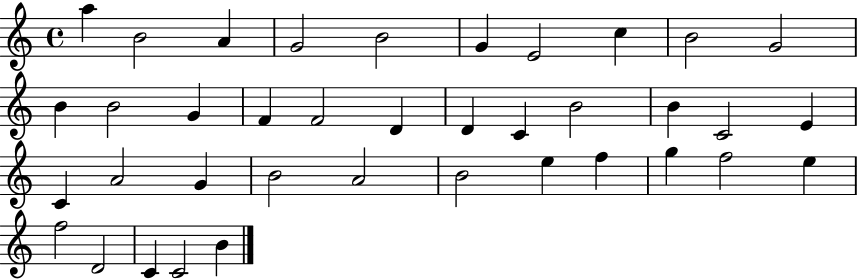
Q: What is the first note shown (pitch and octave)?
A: A5